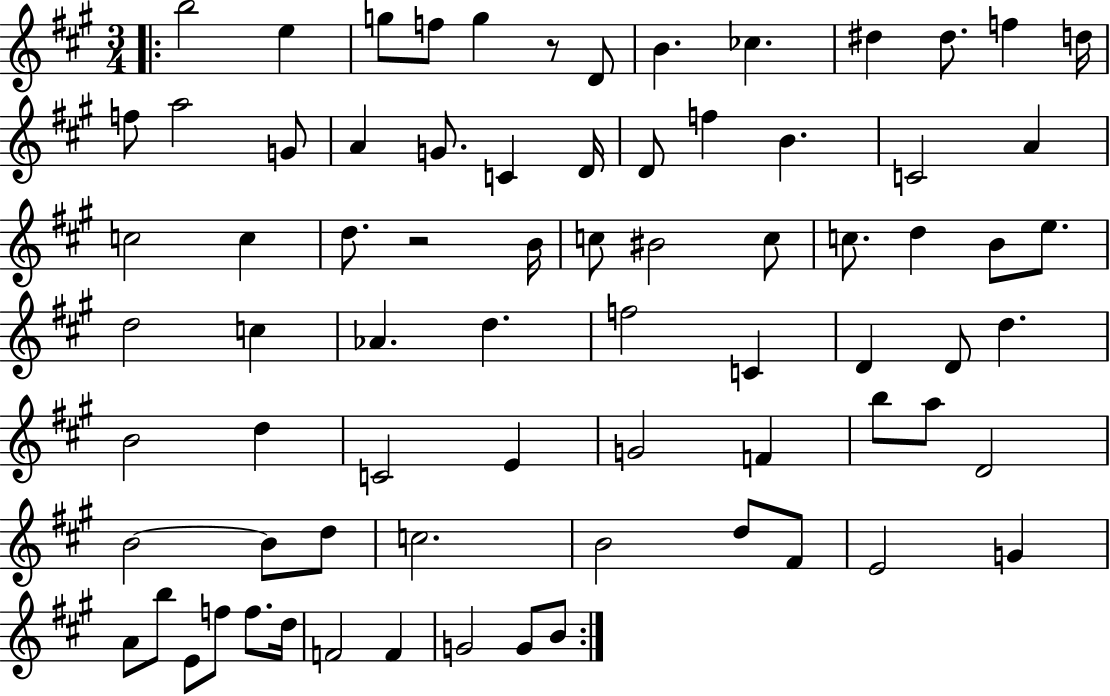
{
  \clef treble
  \numericTimeSignature
  \time 3/4
  \key a \major
  \repeat volta 2 { \bar ".|:" b''2 e''4 | g''8 f''8 g''4 r8 d'8 | b'4. ces''4. | dis''4 dis''8. f''4 d''16 | \break f''8 a''2 g'8 | a'4 g'8. c'4 d'16 | d'8 f''4 b'4. | c'2 a'4 | \break c''2 c''4 | d''8. r2 b'16 | c''8 bis'2 c''8 | c''8. d''4 b'8 e''8. | \break d''2 c''4 | aes'4. d''4. | f''2 c'4 | d'4 d'8 d''4. | \break b'2 d''4 | c'2 e'4 | g'2 f'4 | b''8 a''8 d'2 | \break b'2~ b'8 d''8 | c''2. | b'2 d''8 fis'8 | e'2 g'4 | \break a'8 b''8 e'8 f''8 f''8. d''16 | f'2 f'4 | g'2 g'8 b'8 | }
}